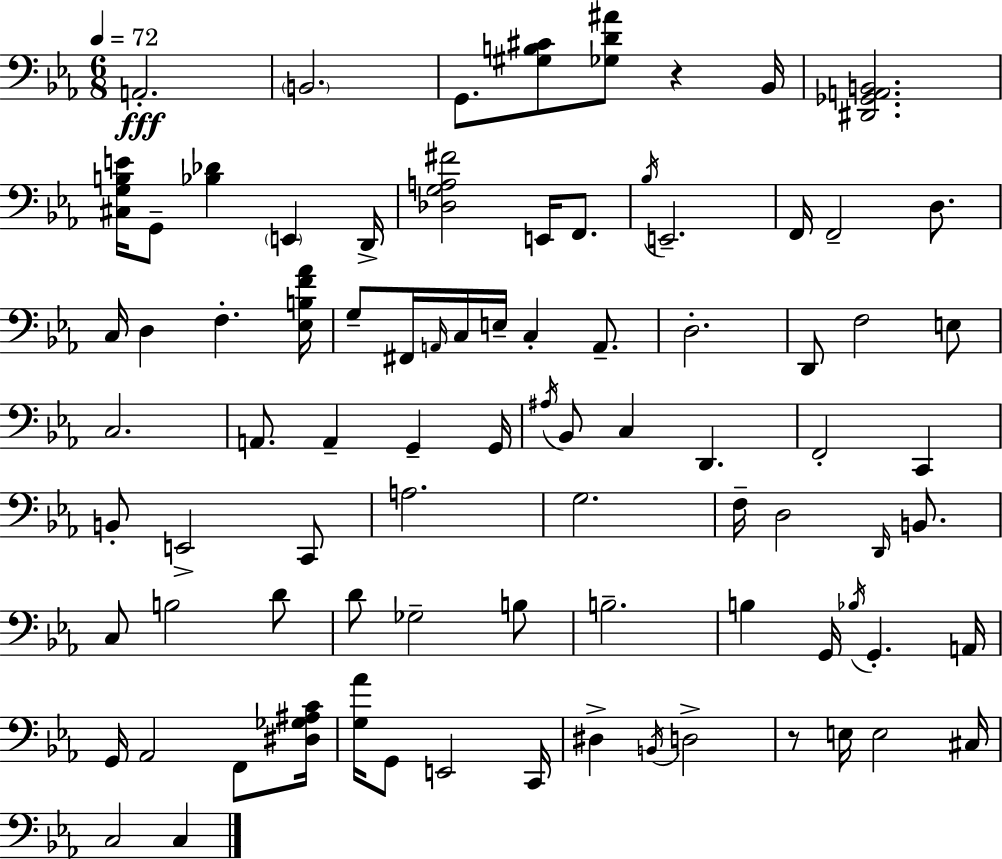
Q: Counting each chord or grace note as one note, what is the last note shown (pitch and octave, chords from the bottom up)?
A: C3